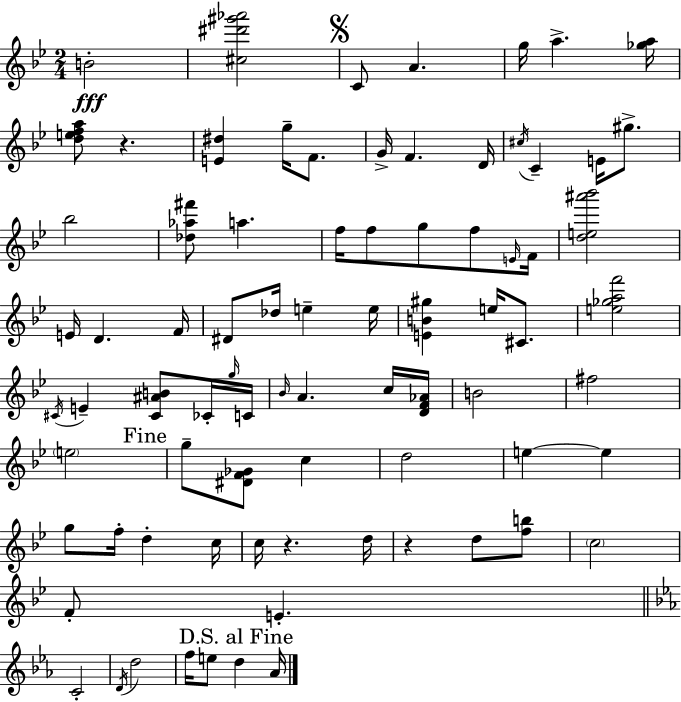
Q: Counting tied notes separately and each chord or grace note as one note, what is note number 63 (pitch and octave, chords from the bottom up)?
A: C5